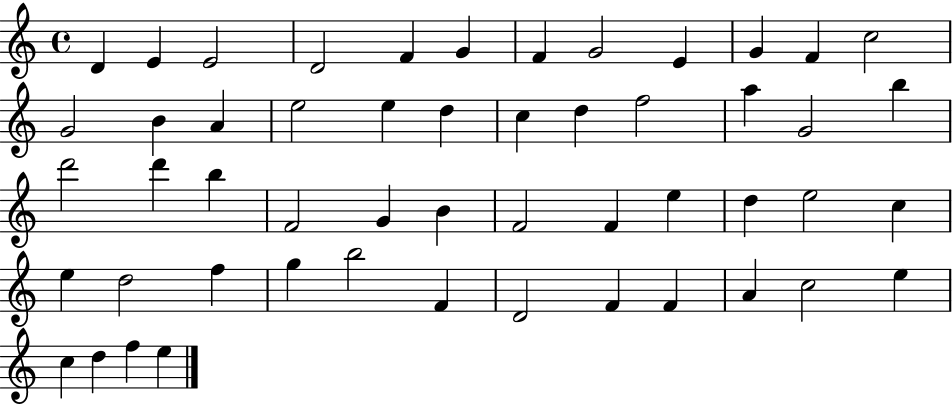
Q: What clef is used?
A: treble